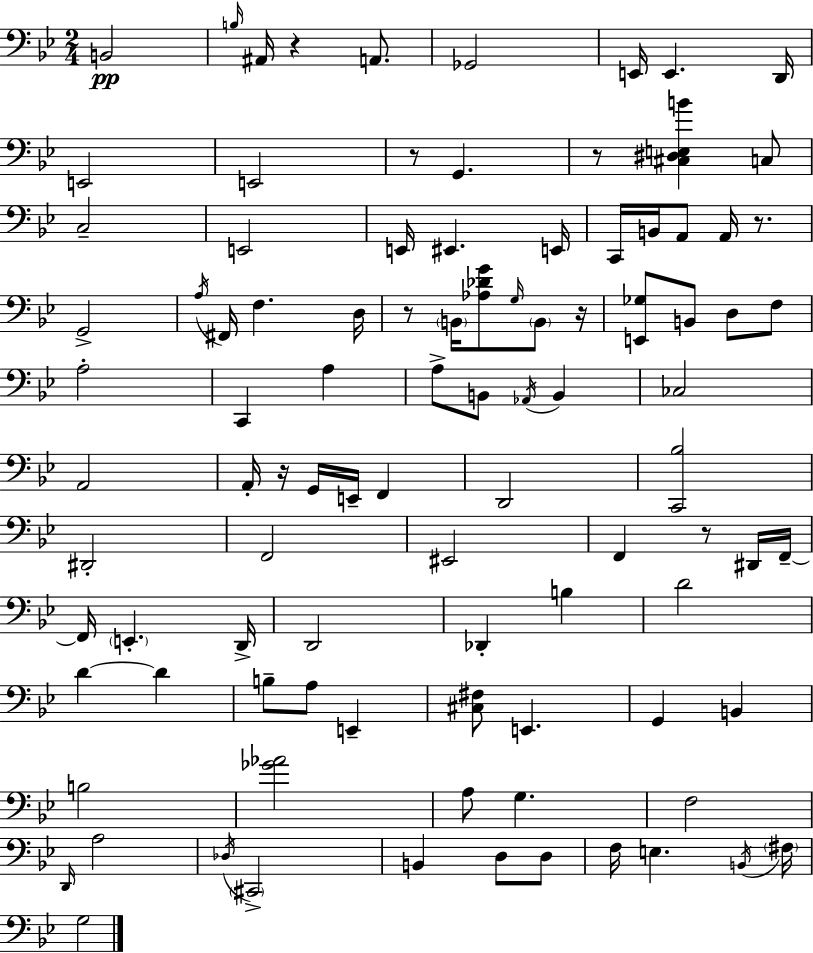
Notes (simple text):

B2/h {B3/s} A#2/s R/q A2/e. Gb2/h E2/s E2/q. D2/s E2/h E2/h R/e G2/q. R/e [C#3,D#3,E3,B4]/q C3/e C3/h E2/h E2/s E#2/q. E2/s C2/s B2/s A2/e A2/s R/e. G2/h {A3/s} F#2/s F3/q. D3/s R/e B2/s [Ab3,Db4,G4]/e {G3/s} B2/e R/s [E2,Gb3]/e B2/e D3/e F3/e A3/h C2/q A3/q A3/e B2/e {Ab2/s} B2/q Cb3/h A2/h A2/s R/s G2/s E2/s F2/q D2/h [C2,Bb3]/h D#2/h F2/h E#2/h F2/q R/e D#2/s F2/s F2/s E2/q. D2/s D2/h Db2/q B3/q D4/h D4/q D4/q B3/e A3/e E2/q [C#3,F#3]/e E2/q. G2/q B2/q B3/h [Gb4,Ab4]/h A3/e G3/q. F3/h {D2/s} A3/h {Db3/s} C#2/h B2/q D3/e D3/e F3/s E3/q. {B2/s} F#3/s G3/h